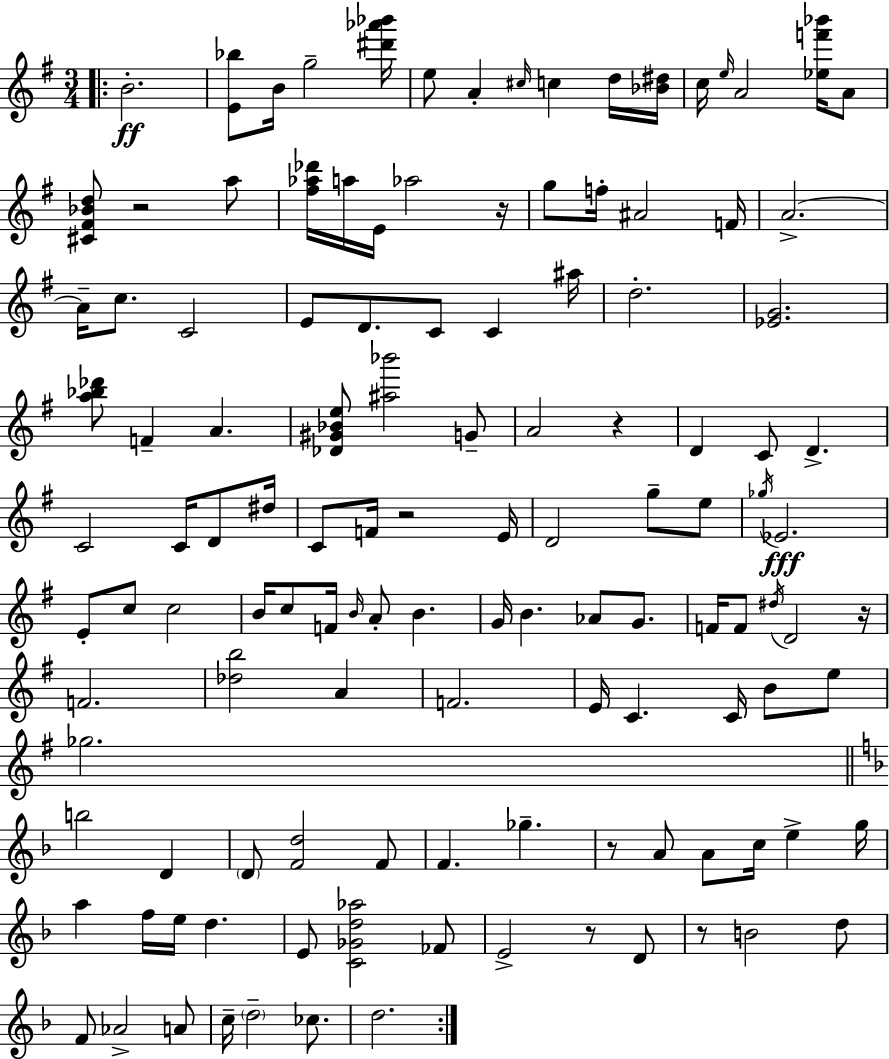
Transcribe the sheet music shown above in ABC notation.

X:1
T:
M:3/4
L:1/8
K:G
|: !ff!.B6 | [E_b] =B/2 !tenuto!g4 [^d'_a'_b']/2 | e .A2 {^c/2} =c2 d/2 [_B^d]/2 | c/2 {e/2} A4 [_e=f'_b']/2 A |
[^CF_Bd] z4 a | [f_a_d']/2 =a/2 E/2 _a4 z/2 | g .=f/2 ^A4 =F/2 | !accent!A6- |
!tenuto!A/2 c3/2 C4 | E D3/2 C C2 ^a/2 | .d6 | [_EG]6 |
[a_b_d'] !tenuto!=F2 A3 | [_D^G_Be] [^a_b']4 !tenuto!=G | A4 z2 | D2 C !accent!D3 |
C4 C/2 D ^d/2 | C =F/2 z4 E/2 | D4 !tenuto!g e | {/_g/2} !fff!_E6 |
.E c c4 | B/2 c =F/2 {B/2} .A B3 | G/2 B3 _A G3/2 | =F/2 =F {/^d/2} =D4 z/2 |
=F6 | [_db]4 A2 | =F6 | E/2 C3 C/2 B e |
_g6 ||
K:Dm
=b4 D2 | D [Fd]4 F | F3 !tenuto!_g3 | z A A c/2 !accent!e2 g/2 |
a2 f/2 e/2 d3 | E [C_Gd_a]4 _F | !accent!E4 z D | z =B4 d |
F !accent!_A4 =A | !tenuto!c/2 !tenuto!d4 _c3/2 | d6 :|